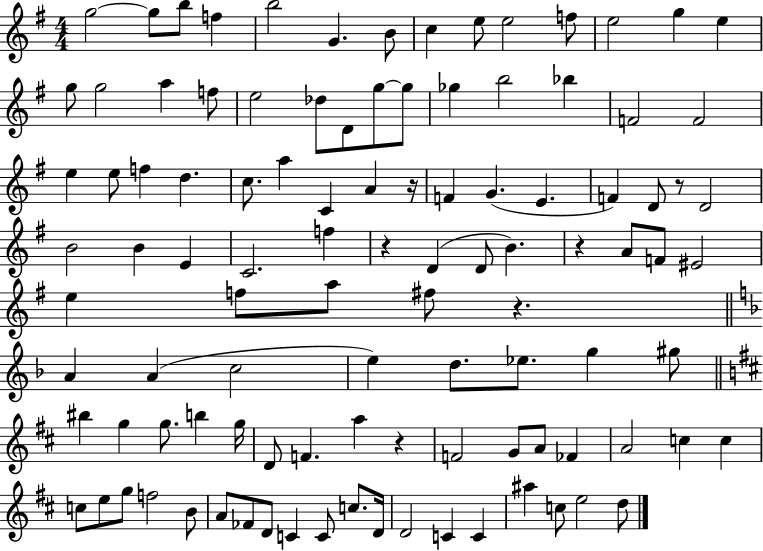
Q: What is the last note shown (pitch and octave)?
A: D5